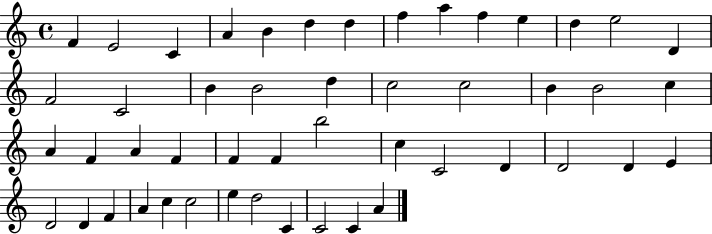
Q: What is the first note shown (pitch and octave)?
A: F4